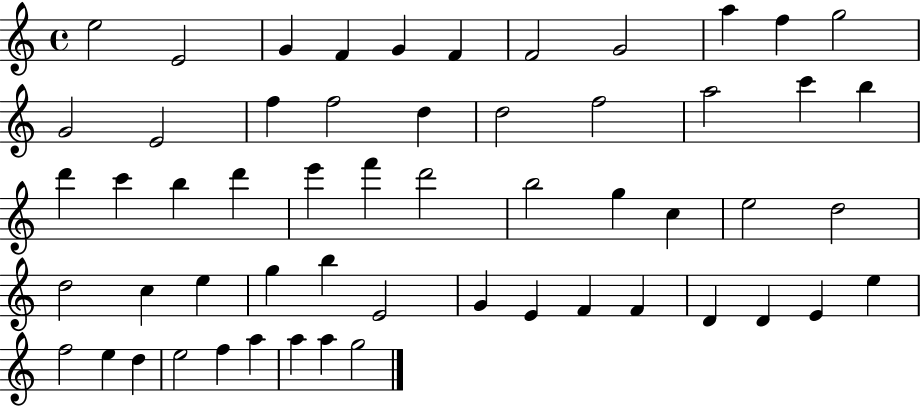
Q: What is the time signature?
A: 4/4